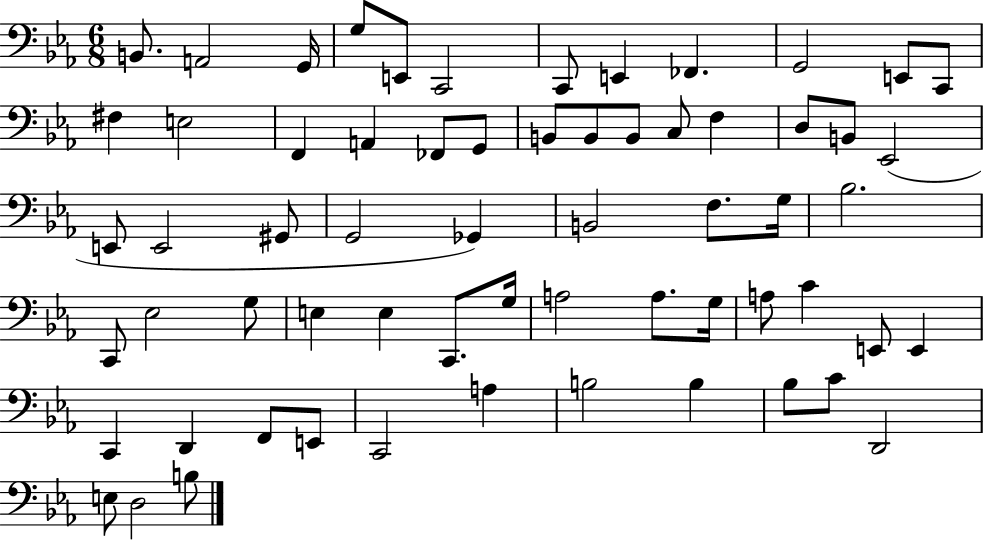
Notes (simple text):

B2/e. A2/h G2/s G3/e E2/e C2/h C2/e E2/q Fb2/q. G2/h E2/e C2/e F#3/q E3/h F2/q A2/q Fb2/e G2/e B2/e B2/e B2/e C3/e F3/q D3/e B2/e Eb2/h E2/e E2/h G#2/e G2/h Gb2/q B2/h F3/e. G3/s Bb3/h. C2/e Eb3/h G3/e E3/q E3/q C2/e. G3/s A3/h A3/e. G3/s A3/e C4/q E2/e E2/q C2/q D2/q F2/e E2/e C2/h A3/q B3/h B3/q Bb3/e C4/e D2/h E3/e D3/h B3/e